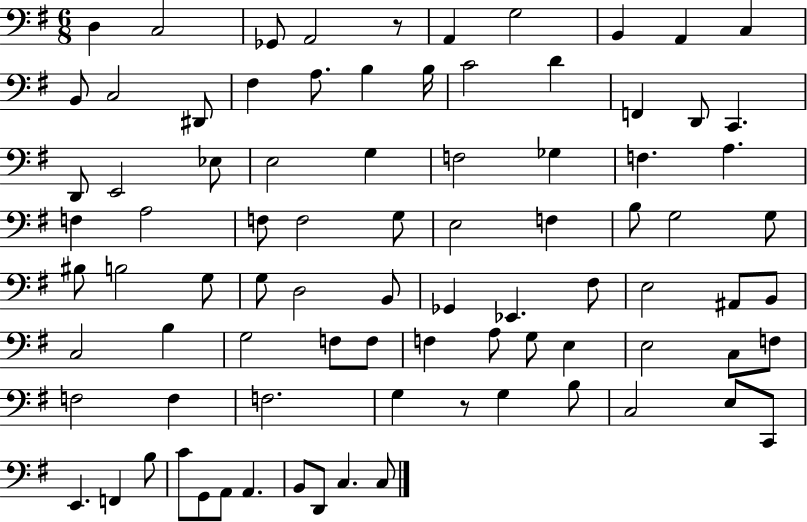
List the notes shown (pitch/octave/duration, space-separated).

D3/q C3/h Gb2/e A2/h R/e A2/q G3/h B2/q A2/q C3/q B2/e C3/h D#2/e F#3/q A3/e. B3/q B3/s C4/h D4/q F2/q D2/e C2/q. D2/e E2/h Eb3/e E3/h G3/q F3/h Gb3/q F3/q. A3/q. F3/q A3/h F3/e F3/h G3/e E3/h F3/q B3/e G3/h G3/e B#3/e B3/h G3/e G3/e D3/h B2/e Gb2/q Eb2/q. F#3/e E3/h A#2/e B2/e C3/h B3/q G3/h F3/e F3/e F3/q A3/e G3/e E3/q E3/h C3/e F3/e F3/h F3/q F3/h. G3/q R/e G3/q B3/e C3/h E3/e C2/e E2/q. F2/q B3/e C4/e G2/e A2/e A2/q. B2/e D2/e C3/q. C3/e